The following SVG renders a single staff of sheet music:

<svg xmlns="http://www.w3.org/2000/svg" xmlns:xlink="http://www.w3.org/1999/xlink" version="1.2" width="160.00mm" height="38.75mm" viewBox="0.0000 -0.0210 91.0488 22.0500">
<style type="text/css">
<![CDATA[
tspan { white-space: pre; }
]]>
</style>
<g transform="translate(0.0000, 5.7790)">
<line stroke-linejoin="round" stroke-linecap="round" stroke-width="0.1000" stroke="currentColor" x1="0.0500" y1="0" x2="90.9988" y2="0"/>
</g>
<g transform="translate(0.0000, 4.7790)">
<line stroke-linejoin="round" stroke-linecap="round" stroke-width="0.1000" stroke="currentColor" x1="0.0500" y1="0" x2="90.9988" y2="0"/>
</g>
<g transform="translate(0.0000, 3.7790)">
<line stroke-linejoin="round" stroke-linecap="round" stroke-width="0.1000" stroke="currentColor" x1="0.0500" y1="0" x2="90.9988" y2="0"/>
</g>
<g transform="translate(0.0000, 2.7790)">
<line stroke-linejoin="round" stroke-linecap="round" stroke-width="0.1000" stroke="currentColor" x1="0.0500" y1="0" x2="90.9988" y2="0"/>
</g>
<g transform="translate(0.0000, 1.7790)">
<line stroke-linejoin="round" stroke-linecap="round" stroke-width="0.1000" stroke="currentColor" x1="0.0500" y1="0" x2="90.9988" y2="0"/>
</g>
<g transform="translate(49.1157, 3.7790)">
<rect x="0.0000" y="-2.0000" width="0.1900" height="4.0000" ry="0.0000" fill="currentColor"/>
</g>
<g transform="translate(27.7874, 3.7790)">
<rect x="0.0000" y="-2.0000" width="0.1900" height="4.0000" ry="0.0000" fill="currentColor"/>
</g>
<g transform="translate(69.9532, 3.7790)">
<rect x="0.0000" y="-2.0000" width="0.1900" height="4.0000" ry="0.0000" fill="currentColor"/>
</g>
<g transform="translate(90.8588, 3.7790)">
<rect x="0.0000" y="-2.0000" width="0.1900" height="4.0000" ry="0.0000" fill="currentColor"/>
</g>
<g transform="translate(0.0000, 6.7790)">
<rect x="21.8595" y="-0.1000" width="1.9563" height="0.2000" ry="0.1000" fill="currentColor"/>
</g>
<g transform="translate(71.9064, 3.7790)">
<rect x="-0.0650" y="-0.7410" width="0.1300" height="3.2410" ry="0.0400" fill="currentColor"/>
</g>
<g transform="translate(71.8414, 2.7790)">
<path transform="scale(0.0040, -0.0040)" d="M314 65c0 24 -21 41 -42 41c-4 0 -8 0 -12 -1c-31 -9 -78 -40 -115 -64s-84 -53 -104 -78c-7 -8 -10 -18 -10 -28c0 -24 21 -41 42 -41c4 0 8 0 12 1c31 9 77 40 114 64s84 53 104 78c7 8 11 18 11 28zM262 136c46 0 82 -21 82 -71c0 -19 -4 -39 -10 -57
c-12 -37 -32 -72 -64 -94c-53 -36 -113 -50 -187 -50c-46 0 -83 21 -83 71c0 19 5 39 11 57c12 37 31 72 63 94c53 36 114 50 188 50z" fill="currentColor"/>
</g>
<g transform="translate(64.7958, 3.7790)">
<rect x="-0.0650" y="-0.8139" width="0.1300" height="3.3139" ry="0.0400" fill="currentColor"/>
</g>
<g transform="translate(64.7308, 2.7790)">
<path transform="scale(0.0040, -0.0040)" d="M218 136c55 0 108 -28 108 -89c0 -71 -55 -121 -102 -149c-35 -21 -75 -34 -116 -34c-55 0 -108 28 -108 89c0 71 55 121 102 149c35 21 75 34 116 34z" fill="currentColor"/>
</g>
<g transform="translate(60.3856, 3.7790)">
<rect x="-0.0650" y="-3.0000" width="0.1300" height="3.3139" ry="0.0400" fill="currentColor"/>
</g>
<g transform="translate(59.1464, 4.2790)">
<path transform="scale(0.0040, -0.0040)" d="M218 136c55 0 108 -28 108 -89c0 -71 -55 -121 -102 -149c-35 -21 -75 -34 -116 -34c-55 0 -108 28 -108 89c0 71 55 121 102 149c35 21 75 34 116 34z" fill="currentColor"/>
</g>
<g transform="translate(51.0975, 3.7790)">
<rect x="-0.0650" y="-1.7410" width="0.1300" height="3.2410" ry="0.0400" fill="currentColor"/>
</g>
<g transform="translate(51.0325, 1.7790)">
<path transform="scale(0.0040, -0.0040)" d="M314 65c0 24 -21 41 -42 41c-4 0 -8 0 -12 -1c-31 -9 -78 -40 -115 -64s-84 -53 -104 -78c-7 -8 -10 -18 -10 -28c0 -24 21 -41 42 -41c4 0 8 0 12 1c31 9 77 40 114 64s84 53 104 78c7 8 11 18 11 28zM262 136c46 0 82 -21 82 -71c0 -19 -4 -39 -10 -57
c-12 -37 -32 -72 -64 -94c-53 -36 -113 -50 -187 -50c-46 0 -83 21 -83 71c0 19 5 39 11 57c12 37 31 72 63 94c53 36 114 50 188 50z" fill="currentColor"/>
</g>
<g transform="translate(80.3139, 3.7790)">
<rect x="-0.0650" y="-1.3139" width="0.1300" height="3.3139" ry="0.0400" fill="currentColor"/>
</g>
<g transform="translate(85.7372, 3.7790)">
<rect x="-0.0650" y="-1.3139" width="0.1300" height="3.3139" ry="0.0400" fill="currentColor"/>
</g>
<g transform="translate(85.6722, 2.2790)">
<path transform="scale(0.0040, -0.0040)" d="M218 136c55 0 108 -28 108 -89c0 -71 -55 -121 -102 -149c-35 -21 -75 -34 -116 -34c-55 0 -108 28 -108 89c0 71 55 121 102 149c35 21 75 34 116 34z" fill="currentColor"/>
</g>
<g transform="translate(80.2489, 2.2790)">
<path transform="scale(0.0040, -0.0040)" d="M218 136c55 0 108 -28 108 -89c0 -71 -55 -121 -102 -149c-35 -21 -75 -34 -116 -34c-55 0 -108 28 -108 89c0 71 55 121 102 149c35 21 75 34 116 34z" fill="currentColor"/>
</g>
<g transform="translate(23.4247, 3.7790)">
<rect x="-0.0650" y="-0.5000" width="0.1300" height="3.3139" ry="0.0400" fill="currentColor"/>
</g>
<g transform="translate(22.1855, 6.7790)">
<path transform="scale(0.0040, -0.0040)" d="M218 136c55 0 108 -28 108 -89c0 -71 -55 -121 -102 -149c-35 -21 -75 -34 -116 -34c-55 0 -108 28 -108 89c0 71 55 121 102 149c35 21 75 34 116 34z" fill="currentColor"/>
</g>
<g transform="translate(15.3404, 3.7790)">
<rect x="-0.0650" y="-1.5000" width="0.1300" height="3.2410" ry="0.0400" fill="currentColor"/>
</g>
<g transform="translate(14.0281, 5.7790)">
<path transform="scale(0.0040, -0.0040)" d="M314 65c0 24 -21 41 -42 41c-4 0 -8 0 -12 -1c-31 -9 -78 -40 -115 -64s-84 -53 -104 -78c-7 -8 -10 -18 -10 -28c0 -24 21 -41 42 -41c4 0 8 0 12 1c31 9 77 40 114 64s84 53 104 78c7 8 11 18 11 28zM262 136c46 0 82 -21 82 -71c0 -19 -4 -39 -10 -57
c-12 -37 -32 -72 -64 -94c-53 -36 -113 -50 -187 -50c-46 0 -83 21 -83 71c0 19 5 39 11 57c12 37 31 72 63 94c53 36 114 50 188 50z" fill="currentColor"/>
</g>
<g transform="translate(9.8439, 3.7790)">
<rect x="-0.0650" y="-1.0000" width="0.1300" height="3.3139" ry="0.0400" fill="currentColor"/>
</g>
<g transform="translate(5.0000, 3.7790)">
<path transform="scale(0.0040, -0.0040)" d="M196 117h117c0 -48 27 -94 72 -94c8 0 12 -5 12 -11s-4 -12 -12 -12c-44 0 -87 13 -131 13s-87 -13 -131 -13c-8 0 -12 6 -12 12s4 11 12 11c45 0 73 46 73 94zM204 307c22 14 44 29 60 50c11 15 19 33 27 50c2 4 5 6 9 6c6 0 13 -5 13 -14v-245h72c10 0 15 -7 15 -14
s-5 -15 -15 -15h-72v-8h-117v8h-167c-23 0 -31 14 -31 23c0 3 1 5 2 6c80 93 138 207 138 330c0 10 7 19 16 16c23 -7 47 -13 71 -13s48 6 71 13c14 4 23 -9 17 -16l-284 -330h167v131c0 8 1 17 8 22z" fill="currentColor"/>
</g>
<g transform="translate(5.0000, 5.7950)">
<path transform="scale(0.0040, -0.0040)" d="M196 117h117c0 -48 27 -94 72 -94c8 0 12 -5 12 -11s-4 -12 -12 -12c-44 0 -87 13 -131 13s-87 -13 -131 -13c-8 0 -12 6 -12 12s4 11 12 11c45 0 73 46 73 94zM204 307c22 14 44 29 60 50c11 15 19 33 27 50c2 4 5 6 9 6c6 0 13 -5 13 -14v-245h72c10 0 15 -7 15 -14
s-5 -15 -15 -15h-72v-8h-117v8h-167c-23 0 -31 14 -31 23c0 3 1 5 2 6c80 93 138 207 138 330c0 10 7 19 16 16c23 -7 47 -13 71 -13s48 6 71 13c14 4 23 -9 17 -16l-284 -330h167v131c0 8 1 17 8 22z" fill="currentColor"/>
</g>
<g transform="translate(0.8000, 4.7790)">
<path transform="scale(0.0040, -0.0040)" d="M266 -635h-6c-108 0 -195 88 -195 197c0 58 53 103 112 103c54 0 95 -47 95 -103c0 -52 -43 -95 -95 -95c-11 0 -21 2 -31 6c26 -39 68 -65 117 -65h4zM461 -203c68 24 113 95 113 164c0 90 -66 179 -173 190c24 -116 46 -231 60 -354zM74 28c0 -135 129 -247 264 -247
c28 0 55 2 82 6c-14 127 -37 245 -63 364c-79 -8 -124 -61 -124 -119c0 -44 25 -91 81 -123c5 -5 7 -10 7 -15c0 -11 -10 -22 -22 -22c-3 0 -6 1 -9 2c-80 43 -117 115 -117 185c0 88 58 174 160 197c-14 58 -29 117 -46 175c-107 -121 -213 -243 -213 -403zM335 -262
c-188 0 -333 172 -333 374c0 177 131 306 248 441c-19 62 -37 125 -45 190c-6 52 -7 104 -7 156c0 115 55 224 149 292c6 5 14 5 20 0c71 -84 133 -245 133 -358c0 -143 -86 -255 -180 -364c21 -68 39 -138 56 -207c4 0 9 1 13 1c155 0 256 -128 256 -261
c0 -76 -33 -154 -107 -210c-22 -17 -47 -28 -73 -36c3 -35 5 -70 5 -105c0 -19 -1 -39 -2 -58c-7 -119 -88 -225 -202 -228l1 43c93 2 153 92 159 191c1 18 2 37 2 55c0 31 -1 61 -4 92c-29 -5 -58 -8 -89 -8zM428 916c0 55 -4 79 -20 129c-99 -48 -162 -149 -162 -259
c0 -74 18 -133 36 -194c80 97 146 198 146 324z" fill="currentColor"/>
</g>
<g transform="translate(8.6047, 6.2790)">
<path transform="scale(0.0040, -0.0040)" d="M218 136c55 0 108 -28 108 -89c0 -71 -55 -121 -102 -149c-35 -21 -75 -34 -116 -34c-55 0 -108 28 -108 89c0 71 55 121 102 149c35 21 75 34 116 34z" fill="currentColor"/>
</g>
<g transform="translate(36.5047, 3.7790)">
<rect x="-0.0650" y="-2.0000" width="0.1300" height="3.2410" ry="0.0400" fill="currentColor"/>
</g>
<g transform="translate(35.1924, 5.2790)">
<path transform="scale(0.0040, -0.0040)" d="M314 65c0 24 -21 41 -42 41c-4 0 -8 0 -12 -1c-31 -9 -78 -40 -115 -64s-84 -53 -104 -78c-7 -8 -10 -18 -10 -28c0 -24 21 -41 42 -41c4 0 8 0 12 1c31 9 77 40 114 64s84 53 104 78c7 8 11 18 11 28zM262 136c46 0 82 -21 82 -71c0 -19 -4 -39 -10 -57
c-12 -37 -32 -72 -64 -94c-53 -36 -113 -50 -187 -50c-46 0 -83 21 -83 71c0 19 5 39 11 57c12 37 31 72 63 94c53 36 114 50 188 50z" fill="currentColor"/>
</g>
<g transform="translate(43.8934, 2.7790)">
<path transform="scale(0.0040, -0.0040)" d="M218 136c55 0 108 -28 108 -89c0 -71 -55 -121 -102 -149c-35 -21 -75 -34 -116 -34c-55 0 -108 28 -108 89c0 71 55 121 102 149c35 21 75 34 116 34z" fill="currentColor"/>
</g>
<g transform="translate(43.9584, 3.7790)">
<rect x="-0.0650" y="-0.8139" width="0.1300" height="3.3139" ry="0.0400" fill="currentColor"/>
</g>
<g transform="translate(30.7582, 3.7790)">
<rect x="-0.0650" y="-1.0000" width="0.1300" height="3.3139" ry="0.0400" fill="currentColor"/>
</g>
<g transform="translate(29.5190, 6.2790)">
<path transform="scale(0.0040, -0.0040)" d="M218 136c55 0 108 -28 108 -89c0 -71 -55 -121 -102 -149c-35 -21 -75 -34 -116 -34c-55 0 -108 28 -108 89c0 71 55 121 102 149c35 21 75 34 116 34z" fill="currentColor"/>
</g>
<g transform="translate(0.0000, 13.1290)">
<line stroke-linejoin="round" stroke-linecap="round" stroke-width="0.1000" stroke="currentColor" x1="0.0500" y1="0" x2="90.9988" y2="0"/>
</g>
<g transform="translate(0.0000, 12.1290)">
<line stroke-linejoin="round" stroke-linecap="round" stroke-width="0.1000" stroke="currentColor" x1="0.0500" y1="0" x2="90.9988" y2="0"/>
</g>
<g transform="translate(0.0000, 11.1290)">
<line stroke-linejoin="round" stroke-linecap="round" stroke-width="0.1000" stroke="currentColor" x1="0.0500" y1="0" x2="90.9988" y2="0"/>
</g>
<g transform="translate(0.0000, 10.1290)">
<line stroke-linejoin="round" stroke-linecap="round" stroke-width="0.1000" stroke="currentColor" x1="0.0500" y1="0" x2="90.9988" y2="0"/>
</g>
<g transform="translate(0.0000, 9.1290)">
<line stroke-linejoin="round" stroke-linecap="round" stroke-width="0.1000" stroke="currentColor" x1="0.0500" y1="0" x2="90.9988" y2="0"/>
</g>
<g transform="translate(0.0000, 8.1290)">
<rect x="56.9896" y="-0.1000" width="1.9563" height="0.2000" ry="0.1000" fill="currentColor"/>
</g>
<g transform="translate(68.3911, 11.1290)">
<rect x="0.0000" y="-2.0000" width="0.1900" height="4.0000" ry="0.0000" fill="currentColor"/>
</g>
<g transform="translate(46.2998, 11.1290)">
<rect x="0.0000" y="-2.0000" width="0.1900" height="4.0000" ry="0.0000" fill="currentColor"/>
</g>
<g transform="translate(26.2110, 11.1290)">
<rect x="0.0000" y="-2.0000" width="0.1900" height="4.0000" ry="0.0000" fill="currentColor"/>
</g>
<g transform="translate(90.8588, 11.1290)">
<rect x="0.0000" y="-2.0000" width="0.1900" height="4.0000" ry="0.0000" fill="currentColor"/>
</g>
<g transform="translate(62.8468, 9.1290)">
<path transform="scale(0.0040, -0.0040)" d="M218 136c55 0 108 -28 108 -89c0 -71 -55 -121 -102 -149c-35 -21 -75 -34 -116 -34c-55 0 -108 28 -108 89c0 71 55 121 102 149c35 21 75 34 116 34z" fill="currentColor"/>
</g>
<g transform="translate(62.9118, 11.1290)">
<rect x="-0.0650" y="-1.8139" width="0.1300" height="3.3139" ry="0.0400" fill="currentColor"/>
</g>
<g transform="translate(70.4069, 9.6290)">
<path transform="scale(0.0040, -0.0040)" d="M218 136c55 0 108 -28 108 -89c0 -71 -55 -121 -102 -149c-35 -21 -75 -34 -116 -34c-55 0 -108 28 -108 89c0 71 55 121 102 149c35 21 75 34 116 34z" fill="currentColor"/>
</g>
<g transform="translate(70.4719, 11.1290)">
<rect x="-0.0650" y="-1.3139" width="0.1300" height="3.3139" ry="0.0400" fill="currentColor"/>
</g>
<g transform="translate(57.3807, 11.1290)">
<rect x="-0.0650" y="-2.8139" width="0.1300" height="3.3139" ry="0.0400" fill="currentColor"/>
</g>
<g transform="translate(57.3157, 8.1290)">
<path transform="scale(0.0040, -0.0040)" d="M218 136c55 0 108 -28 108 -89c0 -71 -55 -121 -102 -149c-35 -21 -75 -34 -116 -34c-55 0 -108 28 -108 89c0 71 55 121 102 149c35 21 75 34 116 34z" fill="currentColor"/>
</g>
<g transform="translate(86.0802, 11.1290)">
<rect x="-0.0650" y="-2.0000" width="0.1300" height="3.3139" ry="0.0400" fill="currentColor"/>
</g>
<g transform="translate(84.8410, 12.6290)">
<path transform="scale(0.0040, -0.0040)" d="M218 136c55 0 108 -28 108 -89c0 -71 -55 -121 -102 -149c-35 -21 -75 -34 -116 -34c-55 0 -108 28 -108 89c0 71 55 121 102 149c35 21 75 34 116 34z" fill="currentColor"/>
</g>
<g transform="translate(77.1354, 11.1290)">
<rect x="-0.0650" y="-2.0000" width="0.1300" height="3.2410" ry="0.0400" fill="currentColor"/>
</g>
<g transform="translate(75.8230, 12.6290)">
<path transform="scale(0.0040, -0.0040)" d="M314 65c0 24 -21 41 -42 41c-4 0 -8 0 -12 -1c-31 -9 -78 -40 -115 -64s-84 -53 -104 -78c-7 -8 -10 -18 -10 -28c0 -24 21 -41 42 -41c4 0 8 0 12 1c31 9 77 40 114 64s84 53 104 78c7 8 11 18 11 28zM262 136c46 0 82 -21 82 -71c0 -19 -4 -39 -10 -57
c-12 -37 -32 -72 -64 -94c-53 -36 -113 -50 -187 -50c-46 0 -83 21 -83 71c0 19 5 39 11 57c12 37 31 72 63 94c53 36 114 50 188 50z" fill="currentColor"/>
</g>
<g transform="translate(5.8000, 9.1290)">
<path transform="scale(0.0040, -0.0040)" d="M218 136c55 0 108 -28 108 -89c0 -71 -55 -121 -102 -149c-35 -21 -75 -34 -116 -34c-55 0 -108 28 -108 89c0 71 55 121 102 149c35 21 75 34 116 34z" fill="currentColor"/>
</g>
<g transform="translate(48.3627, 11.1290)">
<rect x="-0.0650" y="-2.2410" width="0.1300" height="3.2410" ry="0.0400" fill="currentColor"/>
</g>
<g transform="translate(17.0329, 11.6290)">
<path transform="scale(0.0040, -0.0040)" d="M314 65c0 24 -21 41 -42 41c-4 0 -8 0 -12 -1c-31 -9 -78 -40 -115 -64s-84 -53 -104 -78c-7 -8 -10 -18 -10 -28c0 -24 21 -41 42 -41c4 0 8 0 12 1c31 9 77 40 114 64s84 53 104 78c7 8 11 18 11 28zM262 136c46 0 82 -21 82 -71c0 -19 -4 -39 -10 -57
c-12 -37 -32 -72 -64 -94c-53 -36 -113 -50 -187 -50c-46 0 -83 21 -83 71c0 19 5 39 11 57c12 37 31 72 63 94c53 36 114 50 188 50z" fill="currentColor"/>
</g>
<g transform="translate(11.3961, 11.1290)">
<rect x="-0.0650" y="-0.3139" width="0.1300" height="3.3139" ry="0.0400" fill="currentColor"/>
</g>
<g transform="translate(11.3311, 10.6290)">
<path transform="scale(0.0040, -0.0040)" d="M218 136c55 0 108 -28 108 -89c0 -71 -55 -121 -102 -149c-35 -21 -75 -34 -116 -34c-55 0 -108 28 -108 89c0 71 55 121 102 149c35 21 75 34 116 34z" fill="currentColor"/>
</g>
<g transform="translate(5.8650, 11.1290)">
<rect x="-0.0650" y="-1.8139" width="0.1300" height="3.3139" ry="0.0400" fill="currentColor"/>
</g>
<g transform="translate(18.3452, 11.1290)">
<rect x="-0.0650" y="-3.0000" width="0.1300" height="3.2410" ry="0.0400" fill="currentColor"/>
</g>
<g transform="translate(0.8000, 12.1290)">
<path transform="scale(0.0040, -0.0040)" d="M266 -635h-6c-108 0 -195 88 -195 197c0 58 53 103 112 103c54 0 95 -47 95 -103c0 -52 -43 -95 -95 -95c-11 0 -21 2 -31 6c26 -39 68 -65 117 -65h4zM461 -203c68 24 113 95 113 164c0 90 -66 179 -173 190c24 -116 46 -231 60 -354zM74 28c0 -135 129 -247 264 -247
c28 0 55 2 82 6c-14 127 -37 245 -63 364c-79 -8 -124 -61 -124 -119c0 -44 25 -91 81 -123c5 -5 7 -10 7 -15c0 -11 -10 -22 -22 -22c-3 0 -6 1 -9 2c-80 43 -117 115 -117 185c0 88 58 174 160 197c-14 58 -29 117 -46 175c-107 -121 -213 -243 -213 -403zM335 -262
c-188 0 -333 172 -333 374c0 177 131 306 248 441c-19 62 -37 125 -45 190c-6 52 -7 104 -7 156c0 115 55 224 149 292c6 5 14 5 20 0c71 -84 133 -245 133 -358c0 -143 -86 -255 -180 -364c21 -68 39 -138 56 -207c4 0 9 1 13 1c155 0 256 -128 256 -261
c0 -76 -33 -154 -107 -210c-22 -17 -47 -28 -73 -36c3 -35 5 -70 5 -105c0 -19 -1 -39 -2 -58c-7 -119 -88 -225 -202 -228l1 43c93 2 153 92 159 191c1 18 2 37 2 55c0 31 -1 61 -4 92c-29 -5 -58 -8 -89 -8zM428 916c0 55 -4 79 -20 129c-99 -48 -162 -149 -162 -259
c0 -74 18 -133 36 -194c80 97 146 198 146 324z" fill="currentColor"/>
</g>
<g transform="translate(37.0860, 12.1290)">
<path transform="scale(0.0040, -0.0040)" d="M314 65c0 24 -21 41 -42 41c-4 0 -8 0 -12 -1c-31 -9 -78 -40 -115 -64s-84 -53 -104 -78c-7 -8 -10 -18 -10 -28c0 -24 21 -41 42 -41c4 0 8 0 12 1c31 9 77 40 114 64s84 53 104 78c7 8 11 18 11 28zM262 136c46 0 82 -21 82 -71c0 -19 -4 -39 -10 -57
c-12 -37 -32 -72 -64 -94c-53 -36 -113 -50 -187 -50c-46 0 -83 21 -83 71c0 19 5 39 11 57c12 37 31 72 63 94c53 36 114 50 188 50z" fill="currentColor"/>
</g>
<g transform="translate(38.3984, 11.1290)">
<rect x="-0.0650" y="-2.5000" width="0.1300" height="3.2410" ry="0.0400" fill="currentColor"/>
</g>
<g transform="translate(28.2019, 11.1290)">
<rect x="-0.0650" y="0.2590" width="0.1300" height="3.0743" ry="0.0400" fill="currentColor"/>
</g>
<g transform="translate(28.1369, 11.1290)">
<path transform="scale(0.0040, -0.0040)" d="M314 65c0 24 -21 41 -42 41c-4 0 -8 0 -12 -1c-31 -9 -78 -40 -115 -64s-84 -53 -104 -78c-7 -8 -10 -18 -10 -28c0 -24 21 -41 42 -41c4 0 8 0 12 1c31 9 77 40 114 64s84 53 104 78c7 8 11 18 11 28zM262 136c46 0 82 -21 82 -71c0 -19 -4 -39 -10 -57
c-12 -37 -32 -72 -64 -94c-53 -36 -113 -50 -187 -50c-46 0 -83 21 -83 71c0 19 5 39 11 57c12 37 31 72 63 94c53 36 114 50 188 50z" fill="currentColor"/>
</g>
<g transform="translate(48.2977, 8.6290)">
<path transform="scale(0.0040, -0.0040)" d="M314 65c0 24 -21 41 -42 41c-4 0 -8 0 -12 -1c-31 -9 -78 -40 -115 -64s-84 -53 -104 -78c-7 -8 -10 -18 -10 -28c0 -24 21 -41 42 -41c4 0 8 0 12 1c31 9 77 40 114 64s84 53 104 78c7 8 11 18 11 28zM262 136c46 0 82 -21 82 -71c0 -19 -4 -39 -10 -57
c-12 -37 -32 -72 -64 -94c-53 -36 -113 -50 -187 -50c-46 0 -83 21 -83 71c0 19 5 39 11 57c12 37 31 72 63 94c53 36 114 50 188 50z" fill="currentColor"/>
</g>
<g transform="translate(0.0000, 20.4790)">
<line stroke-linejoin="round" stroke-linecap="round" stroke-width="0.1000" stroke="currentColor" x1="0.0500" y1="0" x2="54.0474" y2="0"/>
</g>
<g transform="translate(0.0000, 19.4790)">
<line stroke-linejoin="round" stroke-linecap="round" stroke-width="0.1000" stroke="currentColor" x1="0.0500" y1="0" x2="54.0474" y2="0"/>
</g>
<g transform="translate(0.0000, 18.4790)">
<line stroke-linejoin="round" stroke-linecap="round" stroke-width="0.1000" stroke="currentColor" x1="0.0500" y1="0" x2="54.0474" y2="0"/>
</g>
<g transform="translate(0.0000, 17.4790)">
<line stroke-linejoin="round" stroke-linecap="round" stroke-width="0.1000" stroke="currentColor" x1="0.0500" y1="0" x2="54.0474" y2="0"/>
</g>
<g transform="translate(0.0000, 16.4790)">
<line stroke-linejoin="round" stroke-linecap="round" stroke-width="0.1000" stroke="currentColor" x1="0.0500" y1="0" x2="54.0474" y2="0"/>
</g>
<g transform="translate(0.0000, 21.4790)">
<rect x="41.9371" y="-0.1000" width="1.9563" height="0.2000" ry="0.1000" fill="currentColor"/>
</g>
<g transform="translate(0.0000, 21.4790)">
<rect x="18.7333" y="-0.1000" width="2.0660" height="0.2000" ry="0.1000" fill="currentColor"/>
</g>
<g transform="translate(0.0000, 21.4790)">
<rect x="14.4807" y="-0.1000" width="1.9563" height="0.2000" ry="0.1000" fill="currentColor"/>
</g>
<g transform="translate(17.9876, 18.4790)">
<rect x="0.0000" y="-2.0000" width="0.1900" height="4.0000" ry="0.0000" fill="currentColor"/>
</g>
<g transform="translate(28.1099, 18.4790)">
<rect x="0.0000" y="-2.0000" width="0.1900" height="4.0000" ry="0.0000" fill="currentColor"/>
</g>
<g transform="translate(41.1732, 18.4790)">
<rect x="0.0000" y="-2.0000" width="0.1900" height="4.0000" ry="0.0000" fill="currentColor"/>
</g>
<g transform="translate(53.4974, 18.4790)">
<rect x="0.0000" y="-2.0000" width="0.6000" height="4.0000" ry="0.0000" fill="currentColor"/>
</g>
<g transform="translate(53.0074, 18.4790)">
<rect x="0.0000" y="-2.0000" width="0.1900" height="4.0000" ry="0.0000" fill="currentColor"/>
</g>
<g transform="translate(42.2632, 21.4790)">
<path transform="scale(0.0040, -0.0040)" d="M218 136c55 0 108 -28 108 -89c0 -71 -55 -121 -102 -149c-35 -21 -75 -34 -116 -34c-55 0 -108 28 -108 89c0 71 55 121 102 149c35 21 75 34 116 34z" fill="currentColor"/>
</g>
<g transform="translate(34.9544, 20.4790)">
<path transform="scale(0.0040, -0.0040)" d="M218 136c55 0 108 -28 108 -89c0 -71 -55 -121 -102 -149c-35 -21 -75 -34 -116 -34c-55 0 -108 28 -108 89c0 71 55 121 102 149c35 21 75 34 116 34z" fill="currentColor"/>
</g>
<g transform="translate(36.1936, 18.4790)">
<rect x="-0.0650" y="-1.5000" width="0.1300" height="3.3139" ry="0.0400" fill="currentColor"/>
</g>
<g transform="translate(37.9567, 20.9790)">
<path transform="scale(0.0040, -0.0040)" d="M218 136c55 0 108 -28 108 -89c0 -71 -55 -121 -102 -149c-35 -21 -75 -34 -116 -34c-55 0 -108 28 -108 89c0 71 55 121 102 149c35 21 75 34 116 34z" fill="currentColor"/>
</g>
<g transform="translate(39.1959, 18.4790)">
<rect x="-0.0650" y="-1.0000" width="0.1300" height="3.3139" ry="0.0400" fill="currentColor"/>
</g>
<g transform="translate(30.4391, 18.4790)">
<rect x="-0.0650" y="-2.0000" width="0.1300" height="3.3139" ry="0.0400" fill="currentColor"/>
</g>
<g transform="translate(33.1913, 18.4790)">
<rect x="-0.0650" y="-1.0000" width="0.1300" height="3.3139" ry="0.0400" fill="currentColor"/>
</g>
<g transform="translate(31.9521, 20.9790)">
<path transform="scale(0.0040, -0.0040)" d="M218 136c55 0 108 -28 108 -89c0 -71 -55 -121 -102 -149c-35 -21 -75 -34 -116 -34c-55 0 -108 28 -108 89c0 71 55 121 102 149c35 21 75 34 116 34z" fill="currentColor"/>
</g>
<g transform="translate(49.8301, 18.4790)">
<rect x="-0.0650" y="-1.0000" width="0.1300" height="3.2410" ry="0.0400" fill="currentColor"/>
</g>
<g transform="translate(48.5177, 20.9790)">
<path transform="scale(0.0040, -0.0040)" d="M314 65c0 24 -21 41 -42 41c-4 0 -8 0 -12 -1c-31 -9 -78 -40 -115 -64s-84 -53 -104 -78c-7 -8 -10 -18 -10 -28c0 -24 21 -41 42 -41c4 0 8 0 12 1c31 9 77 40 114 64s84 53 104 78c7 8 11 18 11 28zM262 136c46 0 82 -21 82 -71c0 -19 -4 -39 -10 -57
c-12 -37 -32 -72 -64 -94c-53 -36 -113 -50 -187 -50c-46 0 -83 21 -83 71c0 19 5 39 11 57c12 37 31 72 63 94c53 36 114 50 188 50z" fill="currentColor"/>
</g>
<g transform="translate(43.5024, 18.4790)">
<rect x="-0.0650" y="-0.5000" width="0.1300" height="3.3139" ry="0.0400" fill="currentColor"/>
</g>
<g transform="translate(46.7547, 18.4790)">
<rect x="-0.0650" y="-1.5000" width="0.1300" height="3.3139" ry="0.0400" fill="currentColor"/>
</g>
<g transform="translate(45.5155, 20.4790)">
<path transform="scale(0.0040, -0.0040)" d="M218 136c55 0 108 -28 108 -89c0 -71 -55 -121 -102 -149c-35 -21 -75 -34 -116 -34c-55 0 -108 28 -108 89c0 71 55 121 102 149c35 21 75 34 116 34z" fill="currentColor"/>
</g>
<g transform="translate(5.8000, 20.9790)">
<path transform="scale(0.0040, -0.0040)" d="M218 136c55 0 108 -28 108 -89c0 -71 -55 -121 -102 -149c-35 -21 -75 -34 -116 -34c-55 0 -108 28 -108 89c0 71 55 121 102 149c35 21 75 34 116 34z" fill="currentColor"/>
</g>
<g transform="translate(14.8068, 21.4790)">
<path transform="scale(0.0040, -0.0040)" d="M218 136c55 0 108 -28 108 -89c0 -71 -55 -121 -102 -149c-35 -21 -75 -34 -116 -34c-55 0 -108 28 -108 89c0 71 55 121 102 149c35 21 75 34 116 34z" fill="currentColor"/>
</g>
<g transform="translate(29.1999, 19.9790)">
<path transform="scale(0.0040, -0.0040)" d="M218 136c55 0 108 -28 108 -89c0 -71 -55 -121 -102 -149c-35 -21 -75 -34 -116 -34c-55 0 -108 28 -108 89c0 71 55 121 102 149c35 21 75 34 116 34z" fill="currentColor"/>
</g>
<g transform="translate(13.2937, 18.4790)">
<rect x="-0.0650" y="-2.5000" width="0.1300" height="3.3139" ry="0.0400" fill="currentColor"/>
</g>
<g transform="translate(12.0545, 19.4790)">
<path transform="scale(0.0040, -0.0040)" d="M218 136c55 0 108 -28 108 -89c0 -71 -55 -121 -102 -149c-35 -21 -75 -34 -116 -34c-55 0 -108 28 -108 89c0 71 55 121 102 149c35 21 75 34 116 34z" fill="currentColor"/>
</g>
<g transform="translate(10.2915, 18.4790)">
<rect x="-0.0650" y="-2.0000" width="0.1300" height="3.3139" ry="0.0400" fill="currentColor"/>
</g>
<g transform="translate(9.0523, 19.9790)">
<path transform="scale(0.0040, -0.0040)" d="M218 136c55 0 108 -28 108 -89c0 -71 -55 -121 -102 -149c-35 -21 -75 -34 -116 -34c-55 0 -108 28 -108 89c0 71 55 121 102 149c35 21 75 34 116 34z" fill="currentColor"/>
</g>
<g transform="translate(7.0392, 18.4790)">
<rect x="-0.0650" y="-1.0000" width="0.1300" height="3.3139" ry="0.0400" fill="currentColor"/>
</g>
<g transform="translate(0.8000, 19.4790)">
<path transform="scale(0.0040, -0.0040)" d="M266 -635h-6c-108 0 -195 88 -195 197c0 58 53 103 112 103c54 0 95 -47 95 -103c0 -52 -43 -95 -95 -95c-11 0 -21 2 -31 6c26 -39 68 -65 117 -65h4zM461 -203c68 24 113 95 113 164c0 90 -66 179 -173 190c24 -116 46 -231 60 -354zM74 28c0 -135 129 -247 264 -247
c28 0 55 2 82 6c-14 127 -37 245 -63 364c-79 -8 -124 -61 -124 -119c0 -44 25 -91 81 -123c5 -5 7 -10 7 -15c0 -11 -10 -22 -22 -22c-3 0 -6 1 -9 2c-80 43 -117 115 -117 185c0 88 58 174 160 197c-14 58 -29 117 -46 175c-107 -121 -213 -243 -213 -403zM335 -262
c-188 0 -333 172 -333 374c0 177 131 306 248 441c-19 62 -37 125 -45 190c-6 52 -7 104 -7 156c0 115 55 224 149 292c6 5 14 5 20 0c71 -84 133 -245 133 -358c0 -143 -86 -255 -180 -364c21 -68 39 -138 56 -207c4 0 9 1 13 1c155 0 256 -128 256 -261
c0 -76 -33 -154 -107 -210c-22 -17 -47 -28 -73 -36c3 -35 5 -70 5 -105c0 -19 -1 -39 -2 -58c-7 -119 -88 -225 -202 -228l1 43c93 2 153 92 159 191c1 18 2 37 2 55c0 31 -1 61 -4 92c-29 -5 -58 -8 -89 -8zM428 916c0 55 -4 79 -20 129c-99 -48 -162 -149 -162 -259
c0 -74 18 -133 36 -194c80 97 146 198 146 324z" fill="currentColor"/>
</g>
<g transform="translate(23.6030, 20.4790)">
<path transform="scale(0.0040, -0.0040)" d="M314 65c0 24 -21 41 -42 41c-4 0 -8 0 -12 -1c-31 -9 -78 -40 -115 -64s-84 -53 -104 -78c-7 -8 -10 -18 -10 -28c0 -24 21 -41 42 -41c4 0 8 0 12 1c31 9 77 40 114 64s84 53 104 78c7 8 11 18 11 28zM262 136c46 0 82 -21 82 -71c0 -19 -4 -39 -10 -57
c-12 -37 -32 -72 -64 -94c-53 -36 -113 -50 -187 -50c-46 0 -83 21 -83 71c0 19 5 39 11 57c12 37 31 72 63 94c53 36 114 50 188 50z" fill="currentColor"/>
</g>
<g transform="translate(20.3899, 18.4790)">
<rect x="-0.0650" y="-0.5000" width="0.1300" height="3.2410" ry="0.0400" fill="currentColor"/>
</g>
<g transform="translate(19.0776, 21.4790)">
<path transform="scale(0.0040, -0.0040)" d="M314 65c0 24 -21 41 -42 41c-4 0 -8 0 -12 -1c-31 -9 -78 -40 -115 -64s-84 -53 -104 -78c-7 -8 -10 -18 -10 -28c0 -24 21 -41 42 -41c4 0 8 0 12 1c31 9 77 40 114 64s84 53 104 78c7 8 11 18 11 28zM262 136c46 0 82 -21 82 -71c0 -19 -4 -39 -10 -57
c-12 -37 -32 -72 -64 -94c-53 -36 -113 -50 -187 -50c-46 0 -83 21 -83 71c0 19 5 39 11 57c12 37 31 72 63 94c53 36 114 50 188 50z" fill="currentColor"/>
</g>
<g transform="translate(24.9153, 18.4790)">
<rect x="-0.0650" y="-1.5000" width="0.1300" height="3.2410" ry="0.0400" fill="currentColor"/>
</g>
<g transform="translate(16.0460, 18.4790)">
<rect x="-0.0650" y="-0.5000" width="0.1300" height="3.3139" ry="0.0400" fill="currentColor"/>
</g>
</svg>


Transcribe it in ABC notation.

X:1
T:
M:4/4
L:1/8
K:C
D2 E4 C2 | D2 F4 d2 | f4 A2 d2 | d4 e2 e2 |
f2 c2 A4 | B4 G4 | g4 a2 f2 | e2 F4 F2 |
D2 F2 G2 C2 | C4 E4 | F2 D2 E2 D2 | C2 E2 D4 |]